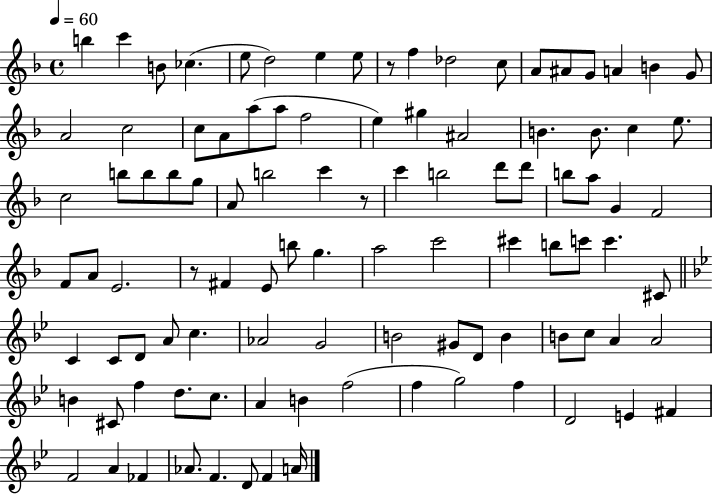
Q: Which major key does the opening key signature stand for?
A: F major